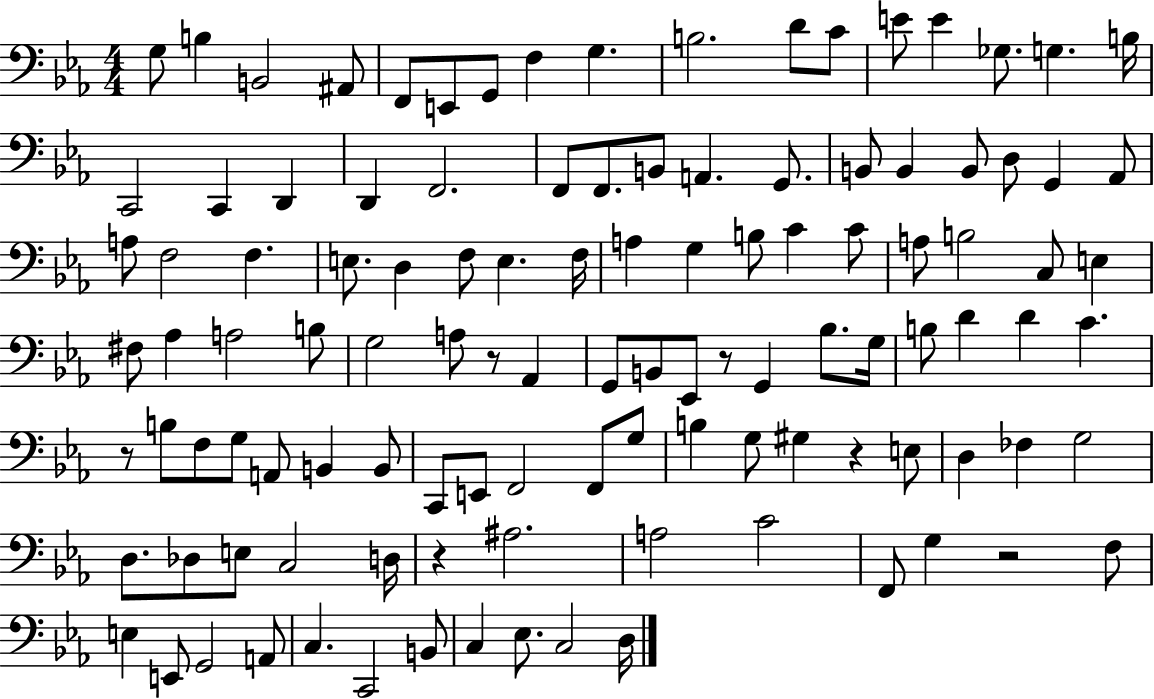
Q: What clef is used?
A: bass